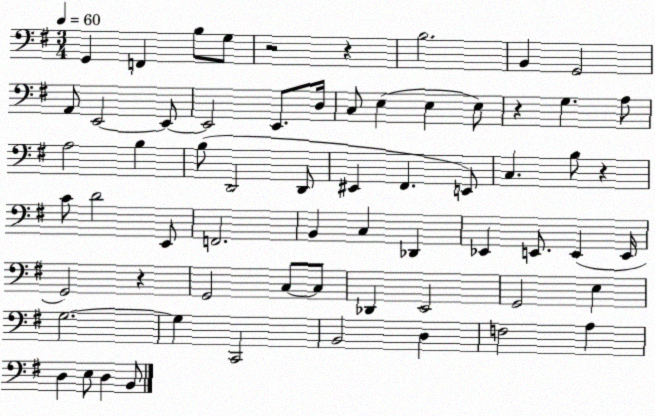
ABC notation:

X:1
T:
M:3/4
L:1/8
Q:1/4=60
K:G clef=bass
G,,2 =F,,2 B, G, | z4 z2 | B,6 | B,,2 G,,4 |
A,, E,,4- E,,- | E,,4 E,,3/2 D,/2 | C, (E,2 E,2 E,) | z2 G,3 A, |
A,4 B,2 | (B, D,,4 D,, | ^E,,2 F,,3 =E,,) | C,3 B, z2 |
C D4 E,, | =F,,6 | B,,2 C,2 _D,,2 | _E,,2 =E,,3/2 (=E,,2 =E,,/2 |
G,,4) z2 | G,,4 C,- C, | _D,,2 E,,4 | G,,4 E,2 |
G,6- | G,2 C,,4 | B,,4 D,2 | =F,4 A,2 |
D,2 E, D,2 B,, |]